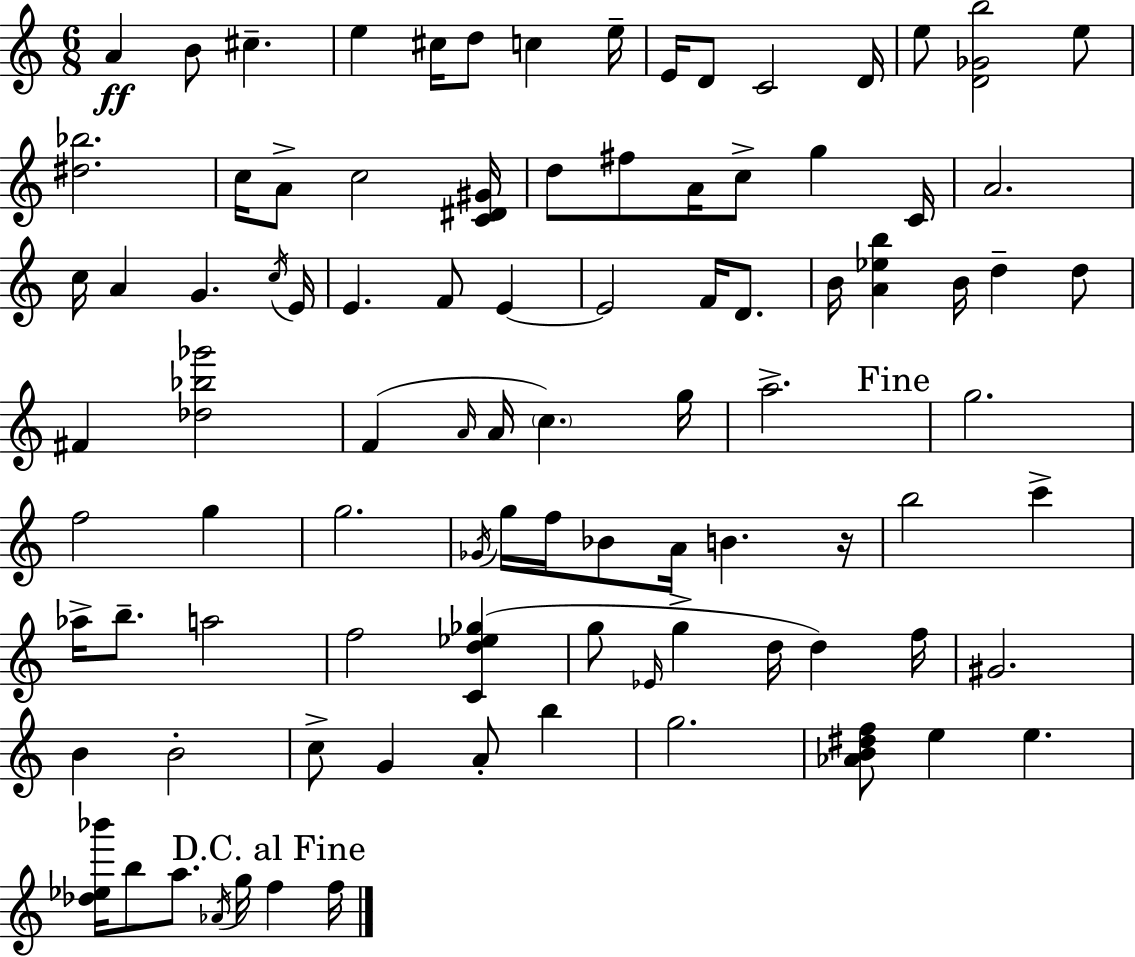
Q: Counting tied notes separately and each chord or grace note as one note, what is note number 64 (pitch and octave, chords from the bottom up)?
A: Ab5